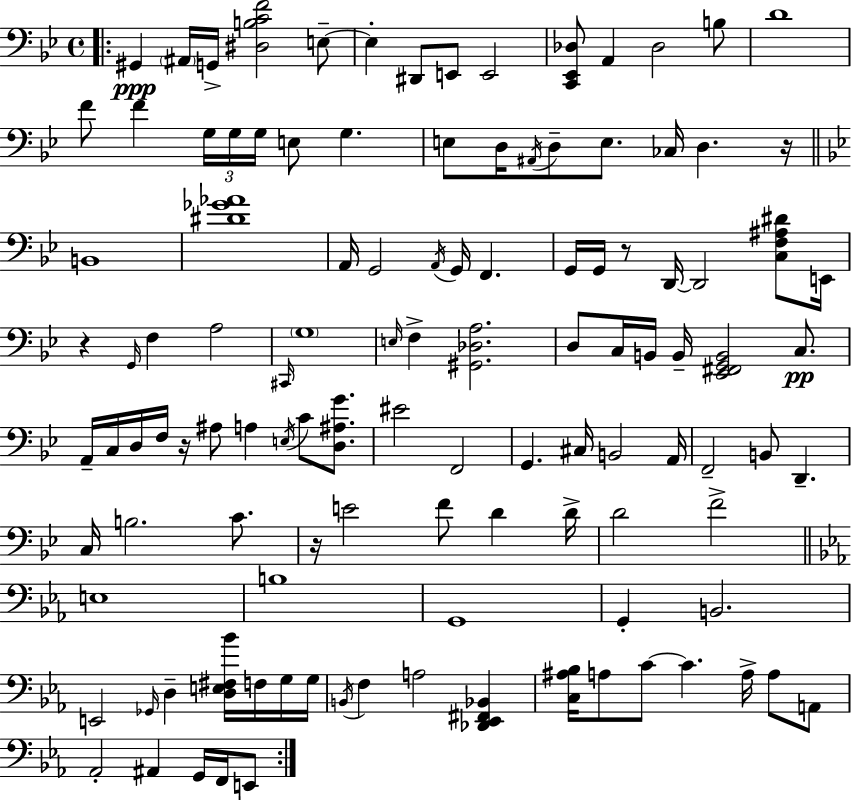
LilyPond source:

{
  \clef bass
  \time 4/4
  \defaultTimeSignature
  \key g \minor
  \repeat volta 2 { \bar ".|:" gis,4\ppp \parenthesize ais,16 g,16-> <dis b c' f'>2 e8--~ | e4-. dis,8 e,8 e,2 | <c, ees, des>8 a,4 des2 b8 | d'1 | \break f'8 f'4 \tuplet 3/2 { g16 g16 g16 } e8 g4. | e8 d16 \acciaccatura { ais,16 } d8-- e8. ces16 d4. r16 | \bar "||" \break \key g \minor b,1 | <dis' ges' aes'>1 | a,16 g,2 \acciaccatura { a,16 } g,16 f,4. | g,16 g,16 r8 d,16~ d,2 <c f ais dis'>8 e,16 | \break r4 \grace { g,16 } f4 a2 | \grace { cis,16 } \parenthesize g1 | \grace { e16 } f4-> <gis, des a>2. | d8 c16 b,16 b,16-- <ees, fis, g, b,>2 c8.\pp | \break a,16-- c16 d16 f16 r16 ais8 a4 \acciaccatura { e16 } c'8 <d ais g'>8. | eis'2 f,2 | g,4. cis16 b,2 a,16 | f,2-- b,8 d,4.-- | \break c16 b2. c'8. | r16 e'2 f'8 d'4 d'16-> | d'2 f'2-> | \bar "||" \break \key c \minor e1 | b1 | g,1 | g,4-. b,2. | \break e,2 \grace { ges,16 } d4-- <d e fis bes'>16 f16 g16 g16 | \acciaccatura { b,16 } f4 a2 <des, ees, fis, bes,>4 | <c ais bes>16 a8 c'8~ c'4. a16-> a8 a,8 | aes,2-. ais,4 g,16 f,16 e,8 | \break }
}